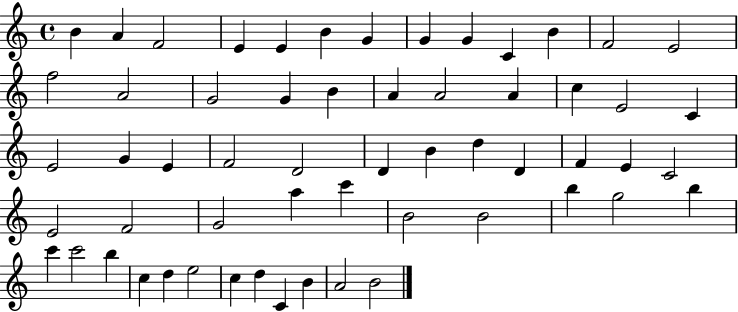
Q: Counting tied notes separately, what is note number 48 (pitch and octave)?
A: C6